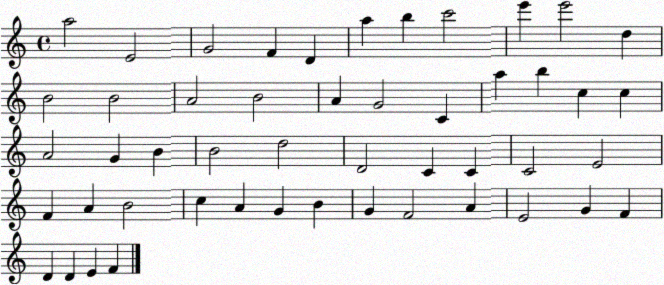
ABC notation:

X:1
T:
M:C
L:1/8
K:C
a4 E4 | G4 F2 D2 | a2 b2 c'4 | e'2 e'4 d2 |
B4 B4 | A4 B4 | A2 G4 C2 | a2 b2 c2 c2 |
A4 G2 B2 | B4 d4 | D4 C2 C2 | C4 E4 |
F2 A2 B4 | c2 A2 G2 B2 | G2 F4 A2 | E4 G2 F2 |
D2 D2 E2 F2 |]